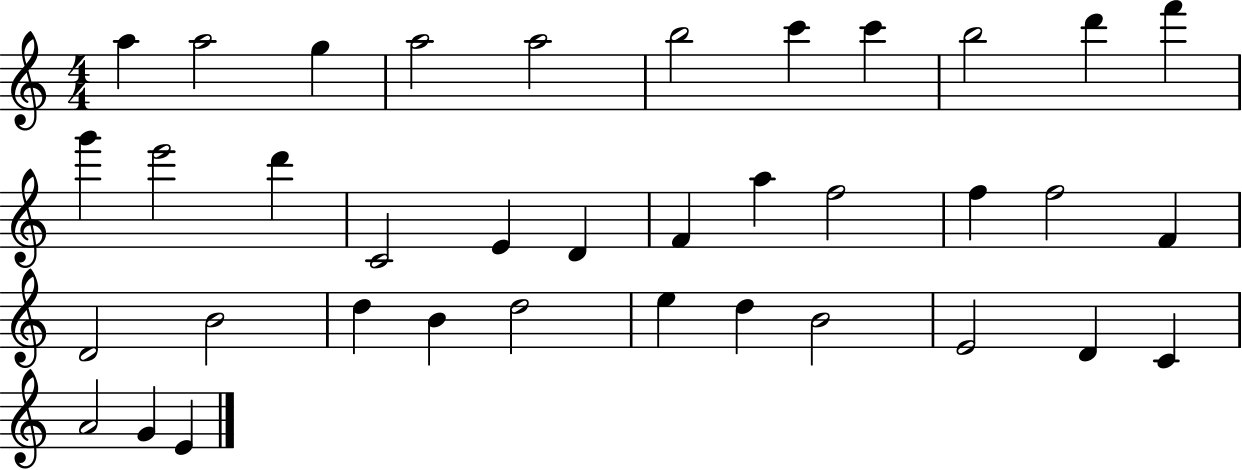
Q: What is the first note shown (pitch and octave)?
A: A5